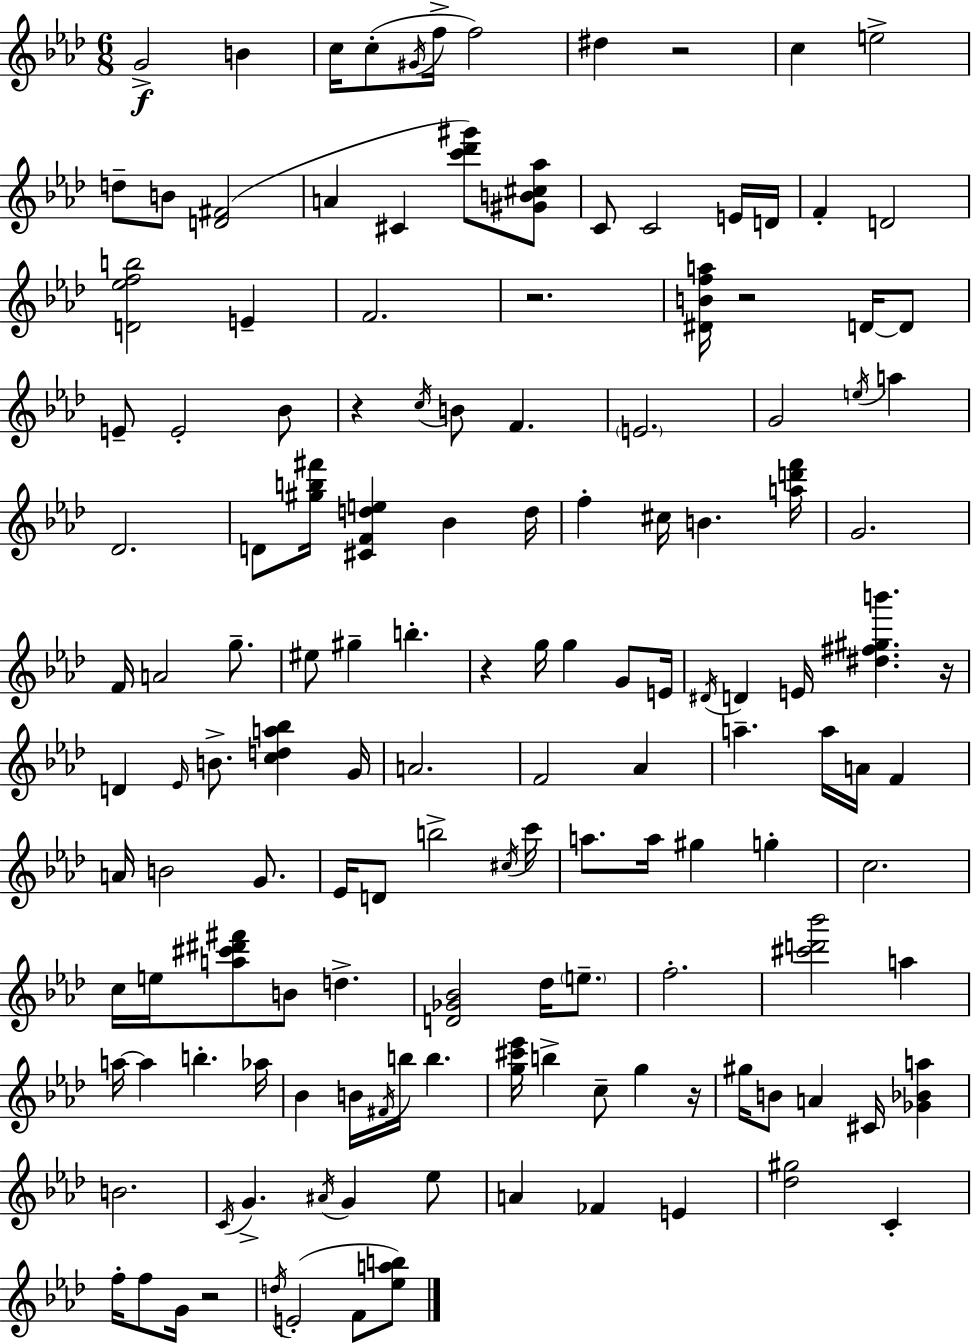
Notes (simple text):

G4/h B4/q C5/s C5/e {G#4/s} F5/s F5/h D#5/q R/h C5/q E5/h D5/e B4/e [D4,F#4]/h A4/q C#4/q [C6,Db6,G#6]/e [G#4,B4,C#5,Ab5]/e C4/e C4/h E4/s D4/s F4/q D4/h [D4,Eb5,F5,B5]/h E4/q F4/h. R/h. [D#4,B4,F5,A5]/s R/h D4/s D4/e E4/e E4/h Bb4/e R/q {C5/s} B4/e F4/q. E4/h. G4/h {E5/s} A5/q Db4/h. D4/e [G#5,B5,F#6]/s [C#4,F4,D5,E5]/q Bb4/q D5/s F5/q C#5/s B4/q. [A5,D6,F6]/s G4/h. F4/s A4/h G5/e. E#5/e G#5/q B5/q. R/q G5/s G5/q G4/e E4/s {D#4/s} D4/q E4/s [D#5,F#5,G#5,B6]/q. R/s D4/q {Eb4/s} B4/e. [C5,D5,A5,Bb5]/q G4/s A4/h. F4/h Ab4/q A5/q. A5/s A4/s F4/q A4/s B4/h G4/e. Eb4/s D4/e B5/h {C#5/s} C6/s A5/e. A5/s G#5/q G5/q C5/h. C5/s E5/s [A5,C#6,D#6,F#6]/e B4/e D5/q. [D4,Gb4,Bb4]/h Db5/s E5/e. F5/h. [C#6,D6,Bb6]/h A5/q A5/s A5/q B5/q. Ab5/s Bb4/q B4/s {F#4/s} B5/s B5/q. [G5,C#6,Eb6]/s B5/q C5/e G5/q R/s G#5/s B4/e A4/q C#4/s [Gb4,Bb4,A5]/q B4/h. {C4/s} G4/q. {A#4/s} G4/q Eb5/e A4/q Fb4/q E4/q [Db5,G#5]/h C4/q F5/s F5/e G4/s R/h {D5/s} E4/h F4/e [Eb5,A5,B5]/e